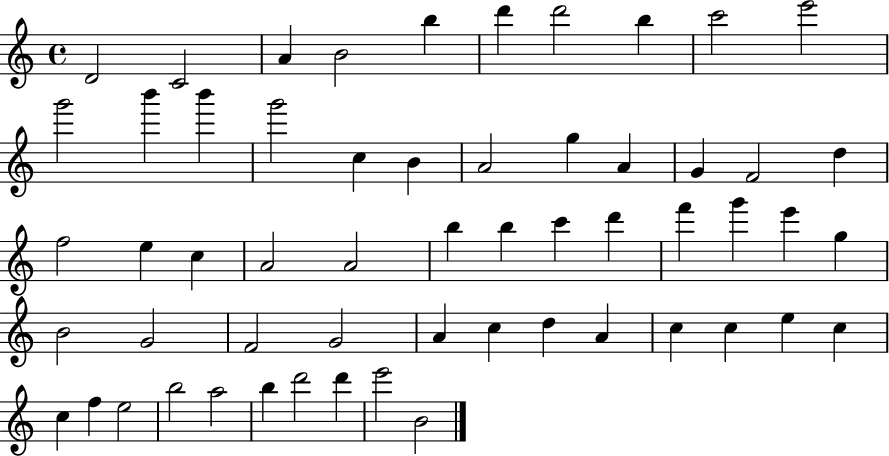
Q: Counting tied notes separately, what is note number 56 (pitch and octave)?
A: E6